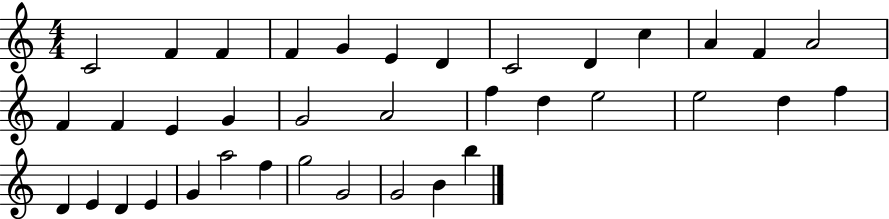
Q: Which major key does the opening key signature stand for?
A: C major